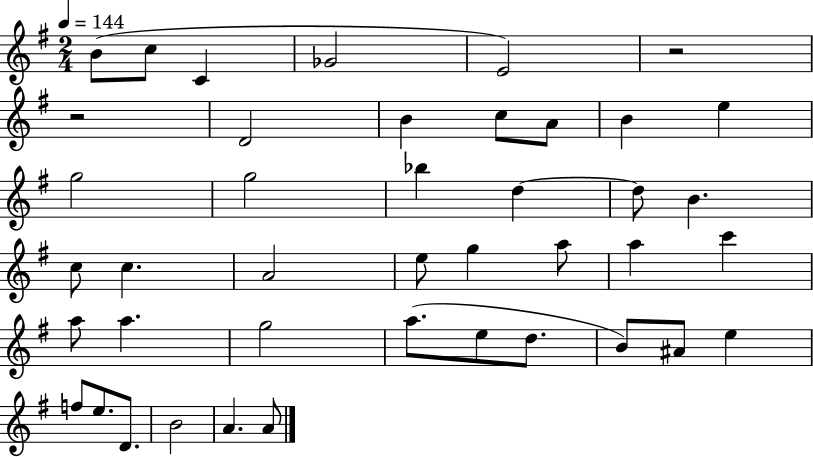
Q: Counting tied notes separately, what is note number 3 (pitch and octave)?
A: C4